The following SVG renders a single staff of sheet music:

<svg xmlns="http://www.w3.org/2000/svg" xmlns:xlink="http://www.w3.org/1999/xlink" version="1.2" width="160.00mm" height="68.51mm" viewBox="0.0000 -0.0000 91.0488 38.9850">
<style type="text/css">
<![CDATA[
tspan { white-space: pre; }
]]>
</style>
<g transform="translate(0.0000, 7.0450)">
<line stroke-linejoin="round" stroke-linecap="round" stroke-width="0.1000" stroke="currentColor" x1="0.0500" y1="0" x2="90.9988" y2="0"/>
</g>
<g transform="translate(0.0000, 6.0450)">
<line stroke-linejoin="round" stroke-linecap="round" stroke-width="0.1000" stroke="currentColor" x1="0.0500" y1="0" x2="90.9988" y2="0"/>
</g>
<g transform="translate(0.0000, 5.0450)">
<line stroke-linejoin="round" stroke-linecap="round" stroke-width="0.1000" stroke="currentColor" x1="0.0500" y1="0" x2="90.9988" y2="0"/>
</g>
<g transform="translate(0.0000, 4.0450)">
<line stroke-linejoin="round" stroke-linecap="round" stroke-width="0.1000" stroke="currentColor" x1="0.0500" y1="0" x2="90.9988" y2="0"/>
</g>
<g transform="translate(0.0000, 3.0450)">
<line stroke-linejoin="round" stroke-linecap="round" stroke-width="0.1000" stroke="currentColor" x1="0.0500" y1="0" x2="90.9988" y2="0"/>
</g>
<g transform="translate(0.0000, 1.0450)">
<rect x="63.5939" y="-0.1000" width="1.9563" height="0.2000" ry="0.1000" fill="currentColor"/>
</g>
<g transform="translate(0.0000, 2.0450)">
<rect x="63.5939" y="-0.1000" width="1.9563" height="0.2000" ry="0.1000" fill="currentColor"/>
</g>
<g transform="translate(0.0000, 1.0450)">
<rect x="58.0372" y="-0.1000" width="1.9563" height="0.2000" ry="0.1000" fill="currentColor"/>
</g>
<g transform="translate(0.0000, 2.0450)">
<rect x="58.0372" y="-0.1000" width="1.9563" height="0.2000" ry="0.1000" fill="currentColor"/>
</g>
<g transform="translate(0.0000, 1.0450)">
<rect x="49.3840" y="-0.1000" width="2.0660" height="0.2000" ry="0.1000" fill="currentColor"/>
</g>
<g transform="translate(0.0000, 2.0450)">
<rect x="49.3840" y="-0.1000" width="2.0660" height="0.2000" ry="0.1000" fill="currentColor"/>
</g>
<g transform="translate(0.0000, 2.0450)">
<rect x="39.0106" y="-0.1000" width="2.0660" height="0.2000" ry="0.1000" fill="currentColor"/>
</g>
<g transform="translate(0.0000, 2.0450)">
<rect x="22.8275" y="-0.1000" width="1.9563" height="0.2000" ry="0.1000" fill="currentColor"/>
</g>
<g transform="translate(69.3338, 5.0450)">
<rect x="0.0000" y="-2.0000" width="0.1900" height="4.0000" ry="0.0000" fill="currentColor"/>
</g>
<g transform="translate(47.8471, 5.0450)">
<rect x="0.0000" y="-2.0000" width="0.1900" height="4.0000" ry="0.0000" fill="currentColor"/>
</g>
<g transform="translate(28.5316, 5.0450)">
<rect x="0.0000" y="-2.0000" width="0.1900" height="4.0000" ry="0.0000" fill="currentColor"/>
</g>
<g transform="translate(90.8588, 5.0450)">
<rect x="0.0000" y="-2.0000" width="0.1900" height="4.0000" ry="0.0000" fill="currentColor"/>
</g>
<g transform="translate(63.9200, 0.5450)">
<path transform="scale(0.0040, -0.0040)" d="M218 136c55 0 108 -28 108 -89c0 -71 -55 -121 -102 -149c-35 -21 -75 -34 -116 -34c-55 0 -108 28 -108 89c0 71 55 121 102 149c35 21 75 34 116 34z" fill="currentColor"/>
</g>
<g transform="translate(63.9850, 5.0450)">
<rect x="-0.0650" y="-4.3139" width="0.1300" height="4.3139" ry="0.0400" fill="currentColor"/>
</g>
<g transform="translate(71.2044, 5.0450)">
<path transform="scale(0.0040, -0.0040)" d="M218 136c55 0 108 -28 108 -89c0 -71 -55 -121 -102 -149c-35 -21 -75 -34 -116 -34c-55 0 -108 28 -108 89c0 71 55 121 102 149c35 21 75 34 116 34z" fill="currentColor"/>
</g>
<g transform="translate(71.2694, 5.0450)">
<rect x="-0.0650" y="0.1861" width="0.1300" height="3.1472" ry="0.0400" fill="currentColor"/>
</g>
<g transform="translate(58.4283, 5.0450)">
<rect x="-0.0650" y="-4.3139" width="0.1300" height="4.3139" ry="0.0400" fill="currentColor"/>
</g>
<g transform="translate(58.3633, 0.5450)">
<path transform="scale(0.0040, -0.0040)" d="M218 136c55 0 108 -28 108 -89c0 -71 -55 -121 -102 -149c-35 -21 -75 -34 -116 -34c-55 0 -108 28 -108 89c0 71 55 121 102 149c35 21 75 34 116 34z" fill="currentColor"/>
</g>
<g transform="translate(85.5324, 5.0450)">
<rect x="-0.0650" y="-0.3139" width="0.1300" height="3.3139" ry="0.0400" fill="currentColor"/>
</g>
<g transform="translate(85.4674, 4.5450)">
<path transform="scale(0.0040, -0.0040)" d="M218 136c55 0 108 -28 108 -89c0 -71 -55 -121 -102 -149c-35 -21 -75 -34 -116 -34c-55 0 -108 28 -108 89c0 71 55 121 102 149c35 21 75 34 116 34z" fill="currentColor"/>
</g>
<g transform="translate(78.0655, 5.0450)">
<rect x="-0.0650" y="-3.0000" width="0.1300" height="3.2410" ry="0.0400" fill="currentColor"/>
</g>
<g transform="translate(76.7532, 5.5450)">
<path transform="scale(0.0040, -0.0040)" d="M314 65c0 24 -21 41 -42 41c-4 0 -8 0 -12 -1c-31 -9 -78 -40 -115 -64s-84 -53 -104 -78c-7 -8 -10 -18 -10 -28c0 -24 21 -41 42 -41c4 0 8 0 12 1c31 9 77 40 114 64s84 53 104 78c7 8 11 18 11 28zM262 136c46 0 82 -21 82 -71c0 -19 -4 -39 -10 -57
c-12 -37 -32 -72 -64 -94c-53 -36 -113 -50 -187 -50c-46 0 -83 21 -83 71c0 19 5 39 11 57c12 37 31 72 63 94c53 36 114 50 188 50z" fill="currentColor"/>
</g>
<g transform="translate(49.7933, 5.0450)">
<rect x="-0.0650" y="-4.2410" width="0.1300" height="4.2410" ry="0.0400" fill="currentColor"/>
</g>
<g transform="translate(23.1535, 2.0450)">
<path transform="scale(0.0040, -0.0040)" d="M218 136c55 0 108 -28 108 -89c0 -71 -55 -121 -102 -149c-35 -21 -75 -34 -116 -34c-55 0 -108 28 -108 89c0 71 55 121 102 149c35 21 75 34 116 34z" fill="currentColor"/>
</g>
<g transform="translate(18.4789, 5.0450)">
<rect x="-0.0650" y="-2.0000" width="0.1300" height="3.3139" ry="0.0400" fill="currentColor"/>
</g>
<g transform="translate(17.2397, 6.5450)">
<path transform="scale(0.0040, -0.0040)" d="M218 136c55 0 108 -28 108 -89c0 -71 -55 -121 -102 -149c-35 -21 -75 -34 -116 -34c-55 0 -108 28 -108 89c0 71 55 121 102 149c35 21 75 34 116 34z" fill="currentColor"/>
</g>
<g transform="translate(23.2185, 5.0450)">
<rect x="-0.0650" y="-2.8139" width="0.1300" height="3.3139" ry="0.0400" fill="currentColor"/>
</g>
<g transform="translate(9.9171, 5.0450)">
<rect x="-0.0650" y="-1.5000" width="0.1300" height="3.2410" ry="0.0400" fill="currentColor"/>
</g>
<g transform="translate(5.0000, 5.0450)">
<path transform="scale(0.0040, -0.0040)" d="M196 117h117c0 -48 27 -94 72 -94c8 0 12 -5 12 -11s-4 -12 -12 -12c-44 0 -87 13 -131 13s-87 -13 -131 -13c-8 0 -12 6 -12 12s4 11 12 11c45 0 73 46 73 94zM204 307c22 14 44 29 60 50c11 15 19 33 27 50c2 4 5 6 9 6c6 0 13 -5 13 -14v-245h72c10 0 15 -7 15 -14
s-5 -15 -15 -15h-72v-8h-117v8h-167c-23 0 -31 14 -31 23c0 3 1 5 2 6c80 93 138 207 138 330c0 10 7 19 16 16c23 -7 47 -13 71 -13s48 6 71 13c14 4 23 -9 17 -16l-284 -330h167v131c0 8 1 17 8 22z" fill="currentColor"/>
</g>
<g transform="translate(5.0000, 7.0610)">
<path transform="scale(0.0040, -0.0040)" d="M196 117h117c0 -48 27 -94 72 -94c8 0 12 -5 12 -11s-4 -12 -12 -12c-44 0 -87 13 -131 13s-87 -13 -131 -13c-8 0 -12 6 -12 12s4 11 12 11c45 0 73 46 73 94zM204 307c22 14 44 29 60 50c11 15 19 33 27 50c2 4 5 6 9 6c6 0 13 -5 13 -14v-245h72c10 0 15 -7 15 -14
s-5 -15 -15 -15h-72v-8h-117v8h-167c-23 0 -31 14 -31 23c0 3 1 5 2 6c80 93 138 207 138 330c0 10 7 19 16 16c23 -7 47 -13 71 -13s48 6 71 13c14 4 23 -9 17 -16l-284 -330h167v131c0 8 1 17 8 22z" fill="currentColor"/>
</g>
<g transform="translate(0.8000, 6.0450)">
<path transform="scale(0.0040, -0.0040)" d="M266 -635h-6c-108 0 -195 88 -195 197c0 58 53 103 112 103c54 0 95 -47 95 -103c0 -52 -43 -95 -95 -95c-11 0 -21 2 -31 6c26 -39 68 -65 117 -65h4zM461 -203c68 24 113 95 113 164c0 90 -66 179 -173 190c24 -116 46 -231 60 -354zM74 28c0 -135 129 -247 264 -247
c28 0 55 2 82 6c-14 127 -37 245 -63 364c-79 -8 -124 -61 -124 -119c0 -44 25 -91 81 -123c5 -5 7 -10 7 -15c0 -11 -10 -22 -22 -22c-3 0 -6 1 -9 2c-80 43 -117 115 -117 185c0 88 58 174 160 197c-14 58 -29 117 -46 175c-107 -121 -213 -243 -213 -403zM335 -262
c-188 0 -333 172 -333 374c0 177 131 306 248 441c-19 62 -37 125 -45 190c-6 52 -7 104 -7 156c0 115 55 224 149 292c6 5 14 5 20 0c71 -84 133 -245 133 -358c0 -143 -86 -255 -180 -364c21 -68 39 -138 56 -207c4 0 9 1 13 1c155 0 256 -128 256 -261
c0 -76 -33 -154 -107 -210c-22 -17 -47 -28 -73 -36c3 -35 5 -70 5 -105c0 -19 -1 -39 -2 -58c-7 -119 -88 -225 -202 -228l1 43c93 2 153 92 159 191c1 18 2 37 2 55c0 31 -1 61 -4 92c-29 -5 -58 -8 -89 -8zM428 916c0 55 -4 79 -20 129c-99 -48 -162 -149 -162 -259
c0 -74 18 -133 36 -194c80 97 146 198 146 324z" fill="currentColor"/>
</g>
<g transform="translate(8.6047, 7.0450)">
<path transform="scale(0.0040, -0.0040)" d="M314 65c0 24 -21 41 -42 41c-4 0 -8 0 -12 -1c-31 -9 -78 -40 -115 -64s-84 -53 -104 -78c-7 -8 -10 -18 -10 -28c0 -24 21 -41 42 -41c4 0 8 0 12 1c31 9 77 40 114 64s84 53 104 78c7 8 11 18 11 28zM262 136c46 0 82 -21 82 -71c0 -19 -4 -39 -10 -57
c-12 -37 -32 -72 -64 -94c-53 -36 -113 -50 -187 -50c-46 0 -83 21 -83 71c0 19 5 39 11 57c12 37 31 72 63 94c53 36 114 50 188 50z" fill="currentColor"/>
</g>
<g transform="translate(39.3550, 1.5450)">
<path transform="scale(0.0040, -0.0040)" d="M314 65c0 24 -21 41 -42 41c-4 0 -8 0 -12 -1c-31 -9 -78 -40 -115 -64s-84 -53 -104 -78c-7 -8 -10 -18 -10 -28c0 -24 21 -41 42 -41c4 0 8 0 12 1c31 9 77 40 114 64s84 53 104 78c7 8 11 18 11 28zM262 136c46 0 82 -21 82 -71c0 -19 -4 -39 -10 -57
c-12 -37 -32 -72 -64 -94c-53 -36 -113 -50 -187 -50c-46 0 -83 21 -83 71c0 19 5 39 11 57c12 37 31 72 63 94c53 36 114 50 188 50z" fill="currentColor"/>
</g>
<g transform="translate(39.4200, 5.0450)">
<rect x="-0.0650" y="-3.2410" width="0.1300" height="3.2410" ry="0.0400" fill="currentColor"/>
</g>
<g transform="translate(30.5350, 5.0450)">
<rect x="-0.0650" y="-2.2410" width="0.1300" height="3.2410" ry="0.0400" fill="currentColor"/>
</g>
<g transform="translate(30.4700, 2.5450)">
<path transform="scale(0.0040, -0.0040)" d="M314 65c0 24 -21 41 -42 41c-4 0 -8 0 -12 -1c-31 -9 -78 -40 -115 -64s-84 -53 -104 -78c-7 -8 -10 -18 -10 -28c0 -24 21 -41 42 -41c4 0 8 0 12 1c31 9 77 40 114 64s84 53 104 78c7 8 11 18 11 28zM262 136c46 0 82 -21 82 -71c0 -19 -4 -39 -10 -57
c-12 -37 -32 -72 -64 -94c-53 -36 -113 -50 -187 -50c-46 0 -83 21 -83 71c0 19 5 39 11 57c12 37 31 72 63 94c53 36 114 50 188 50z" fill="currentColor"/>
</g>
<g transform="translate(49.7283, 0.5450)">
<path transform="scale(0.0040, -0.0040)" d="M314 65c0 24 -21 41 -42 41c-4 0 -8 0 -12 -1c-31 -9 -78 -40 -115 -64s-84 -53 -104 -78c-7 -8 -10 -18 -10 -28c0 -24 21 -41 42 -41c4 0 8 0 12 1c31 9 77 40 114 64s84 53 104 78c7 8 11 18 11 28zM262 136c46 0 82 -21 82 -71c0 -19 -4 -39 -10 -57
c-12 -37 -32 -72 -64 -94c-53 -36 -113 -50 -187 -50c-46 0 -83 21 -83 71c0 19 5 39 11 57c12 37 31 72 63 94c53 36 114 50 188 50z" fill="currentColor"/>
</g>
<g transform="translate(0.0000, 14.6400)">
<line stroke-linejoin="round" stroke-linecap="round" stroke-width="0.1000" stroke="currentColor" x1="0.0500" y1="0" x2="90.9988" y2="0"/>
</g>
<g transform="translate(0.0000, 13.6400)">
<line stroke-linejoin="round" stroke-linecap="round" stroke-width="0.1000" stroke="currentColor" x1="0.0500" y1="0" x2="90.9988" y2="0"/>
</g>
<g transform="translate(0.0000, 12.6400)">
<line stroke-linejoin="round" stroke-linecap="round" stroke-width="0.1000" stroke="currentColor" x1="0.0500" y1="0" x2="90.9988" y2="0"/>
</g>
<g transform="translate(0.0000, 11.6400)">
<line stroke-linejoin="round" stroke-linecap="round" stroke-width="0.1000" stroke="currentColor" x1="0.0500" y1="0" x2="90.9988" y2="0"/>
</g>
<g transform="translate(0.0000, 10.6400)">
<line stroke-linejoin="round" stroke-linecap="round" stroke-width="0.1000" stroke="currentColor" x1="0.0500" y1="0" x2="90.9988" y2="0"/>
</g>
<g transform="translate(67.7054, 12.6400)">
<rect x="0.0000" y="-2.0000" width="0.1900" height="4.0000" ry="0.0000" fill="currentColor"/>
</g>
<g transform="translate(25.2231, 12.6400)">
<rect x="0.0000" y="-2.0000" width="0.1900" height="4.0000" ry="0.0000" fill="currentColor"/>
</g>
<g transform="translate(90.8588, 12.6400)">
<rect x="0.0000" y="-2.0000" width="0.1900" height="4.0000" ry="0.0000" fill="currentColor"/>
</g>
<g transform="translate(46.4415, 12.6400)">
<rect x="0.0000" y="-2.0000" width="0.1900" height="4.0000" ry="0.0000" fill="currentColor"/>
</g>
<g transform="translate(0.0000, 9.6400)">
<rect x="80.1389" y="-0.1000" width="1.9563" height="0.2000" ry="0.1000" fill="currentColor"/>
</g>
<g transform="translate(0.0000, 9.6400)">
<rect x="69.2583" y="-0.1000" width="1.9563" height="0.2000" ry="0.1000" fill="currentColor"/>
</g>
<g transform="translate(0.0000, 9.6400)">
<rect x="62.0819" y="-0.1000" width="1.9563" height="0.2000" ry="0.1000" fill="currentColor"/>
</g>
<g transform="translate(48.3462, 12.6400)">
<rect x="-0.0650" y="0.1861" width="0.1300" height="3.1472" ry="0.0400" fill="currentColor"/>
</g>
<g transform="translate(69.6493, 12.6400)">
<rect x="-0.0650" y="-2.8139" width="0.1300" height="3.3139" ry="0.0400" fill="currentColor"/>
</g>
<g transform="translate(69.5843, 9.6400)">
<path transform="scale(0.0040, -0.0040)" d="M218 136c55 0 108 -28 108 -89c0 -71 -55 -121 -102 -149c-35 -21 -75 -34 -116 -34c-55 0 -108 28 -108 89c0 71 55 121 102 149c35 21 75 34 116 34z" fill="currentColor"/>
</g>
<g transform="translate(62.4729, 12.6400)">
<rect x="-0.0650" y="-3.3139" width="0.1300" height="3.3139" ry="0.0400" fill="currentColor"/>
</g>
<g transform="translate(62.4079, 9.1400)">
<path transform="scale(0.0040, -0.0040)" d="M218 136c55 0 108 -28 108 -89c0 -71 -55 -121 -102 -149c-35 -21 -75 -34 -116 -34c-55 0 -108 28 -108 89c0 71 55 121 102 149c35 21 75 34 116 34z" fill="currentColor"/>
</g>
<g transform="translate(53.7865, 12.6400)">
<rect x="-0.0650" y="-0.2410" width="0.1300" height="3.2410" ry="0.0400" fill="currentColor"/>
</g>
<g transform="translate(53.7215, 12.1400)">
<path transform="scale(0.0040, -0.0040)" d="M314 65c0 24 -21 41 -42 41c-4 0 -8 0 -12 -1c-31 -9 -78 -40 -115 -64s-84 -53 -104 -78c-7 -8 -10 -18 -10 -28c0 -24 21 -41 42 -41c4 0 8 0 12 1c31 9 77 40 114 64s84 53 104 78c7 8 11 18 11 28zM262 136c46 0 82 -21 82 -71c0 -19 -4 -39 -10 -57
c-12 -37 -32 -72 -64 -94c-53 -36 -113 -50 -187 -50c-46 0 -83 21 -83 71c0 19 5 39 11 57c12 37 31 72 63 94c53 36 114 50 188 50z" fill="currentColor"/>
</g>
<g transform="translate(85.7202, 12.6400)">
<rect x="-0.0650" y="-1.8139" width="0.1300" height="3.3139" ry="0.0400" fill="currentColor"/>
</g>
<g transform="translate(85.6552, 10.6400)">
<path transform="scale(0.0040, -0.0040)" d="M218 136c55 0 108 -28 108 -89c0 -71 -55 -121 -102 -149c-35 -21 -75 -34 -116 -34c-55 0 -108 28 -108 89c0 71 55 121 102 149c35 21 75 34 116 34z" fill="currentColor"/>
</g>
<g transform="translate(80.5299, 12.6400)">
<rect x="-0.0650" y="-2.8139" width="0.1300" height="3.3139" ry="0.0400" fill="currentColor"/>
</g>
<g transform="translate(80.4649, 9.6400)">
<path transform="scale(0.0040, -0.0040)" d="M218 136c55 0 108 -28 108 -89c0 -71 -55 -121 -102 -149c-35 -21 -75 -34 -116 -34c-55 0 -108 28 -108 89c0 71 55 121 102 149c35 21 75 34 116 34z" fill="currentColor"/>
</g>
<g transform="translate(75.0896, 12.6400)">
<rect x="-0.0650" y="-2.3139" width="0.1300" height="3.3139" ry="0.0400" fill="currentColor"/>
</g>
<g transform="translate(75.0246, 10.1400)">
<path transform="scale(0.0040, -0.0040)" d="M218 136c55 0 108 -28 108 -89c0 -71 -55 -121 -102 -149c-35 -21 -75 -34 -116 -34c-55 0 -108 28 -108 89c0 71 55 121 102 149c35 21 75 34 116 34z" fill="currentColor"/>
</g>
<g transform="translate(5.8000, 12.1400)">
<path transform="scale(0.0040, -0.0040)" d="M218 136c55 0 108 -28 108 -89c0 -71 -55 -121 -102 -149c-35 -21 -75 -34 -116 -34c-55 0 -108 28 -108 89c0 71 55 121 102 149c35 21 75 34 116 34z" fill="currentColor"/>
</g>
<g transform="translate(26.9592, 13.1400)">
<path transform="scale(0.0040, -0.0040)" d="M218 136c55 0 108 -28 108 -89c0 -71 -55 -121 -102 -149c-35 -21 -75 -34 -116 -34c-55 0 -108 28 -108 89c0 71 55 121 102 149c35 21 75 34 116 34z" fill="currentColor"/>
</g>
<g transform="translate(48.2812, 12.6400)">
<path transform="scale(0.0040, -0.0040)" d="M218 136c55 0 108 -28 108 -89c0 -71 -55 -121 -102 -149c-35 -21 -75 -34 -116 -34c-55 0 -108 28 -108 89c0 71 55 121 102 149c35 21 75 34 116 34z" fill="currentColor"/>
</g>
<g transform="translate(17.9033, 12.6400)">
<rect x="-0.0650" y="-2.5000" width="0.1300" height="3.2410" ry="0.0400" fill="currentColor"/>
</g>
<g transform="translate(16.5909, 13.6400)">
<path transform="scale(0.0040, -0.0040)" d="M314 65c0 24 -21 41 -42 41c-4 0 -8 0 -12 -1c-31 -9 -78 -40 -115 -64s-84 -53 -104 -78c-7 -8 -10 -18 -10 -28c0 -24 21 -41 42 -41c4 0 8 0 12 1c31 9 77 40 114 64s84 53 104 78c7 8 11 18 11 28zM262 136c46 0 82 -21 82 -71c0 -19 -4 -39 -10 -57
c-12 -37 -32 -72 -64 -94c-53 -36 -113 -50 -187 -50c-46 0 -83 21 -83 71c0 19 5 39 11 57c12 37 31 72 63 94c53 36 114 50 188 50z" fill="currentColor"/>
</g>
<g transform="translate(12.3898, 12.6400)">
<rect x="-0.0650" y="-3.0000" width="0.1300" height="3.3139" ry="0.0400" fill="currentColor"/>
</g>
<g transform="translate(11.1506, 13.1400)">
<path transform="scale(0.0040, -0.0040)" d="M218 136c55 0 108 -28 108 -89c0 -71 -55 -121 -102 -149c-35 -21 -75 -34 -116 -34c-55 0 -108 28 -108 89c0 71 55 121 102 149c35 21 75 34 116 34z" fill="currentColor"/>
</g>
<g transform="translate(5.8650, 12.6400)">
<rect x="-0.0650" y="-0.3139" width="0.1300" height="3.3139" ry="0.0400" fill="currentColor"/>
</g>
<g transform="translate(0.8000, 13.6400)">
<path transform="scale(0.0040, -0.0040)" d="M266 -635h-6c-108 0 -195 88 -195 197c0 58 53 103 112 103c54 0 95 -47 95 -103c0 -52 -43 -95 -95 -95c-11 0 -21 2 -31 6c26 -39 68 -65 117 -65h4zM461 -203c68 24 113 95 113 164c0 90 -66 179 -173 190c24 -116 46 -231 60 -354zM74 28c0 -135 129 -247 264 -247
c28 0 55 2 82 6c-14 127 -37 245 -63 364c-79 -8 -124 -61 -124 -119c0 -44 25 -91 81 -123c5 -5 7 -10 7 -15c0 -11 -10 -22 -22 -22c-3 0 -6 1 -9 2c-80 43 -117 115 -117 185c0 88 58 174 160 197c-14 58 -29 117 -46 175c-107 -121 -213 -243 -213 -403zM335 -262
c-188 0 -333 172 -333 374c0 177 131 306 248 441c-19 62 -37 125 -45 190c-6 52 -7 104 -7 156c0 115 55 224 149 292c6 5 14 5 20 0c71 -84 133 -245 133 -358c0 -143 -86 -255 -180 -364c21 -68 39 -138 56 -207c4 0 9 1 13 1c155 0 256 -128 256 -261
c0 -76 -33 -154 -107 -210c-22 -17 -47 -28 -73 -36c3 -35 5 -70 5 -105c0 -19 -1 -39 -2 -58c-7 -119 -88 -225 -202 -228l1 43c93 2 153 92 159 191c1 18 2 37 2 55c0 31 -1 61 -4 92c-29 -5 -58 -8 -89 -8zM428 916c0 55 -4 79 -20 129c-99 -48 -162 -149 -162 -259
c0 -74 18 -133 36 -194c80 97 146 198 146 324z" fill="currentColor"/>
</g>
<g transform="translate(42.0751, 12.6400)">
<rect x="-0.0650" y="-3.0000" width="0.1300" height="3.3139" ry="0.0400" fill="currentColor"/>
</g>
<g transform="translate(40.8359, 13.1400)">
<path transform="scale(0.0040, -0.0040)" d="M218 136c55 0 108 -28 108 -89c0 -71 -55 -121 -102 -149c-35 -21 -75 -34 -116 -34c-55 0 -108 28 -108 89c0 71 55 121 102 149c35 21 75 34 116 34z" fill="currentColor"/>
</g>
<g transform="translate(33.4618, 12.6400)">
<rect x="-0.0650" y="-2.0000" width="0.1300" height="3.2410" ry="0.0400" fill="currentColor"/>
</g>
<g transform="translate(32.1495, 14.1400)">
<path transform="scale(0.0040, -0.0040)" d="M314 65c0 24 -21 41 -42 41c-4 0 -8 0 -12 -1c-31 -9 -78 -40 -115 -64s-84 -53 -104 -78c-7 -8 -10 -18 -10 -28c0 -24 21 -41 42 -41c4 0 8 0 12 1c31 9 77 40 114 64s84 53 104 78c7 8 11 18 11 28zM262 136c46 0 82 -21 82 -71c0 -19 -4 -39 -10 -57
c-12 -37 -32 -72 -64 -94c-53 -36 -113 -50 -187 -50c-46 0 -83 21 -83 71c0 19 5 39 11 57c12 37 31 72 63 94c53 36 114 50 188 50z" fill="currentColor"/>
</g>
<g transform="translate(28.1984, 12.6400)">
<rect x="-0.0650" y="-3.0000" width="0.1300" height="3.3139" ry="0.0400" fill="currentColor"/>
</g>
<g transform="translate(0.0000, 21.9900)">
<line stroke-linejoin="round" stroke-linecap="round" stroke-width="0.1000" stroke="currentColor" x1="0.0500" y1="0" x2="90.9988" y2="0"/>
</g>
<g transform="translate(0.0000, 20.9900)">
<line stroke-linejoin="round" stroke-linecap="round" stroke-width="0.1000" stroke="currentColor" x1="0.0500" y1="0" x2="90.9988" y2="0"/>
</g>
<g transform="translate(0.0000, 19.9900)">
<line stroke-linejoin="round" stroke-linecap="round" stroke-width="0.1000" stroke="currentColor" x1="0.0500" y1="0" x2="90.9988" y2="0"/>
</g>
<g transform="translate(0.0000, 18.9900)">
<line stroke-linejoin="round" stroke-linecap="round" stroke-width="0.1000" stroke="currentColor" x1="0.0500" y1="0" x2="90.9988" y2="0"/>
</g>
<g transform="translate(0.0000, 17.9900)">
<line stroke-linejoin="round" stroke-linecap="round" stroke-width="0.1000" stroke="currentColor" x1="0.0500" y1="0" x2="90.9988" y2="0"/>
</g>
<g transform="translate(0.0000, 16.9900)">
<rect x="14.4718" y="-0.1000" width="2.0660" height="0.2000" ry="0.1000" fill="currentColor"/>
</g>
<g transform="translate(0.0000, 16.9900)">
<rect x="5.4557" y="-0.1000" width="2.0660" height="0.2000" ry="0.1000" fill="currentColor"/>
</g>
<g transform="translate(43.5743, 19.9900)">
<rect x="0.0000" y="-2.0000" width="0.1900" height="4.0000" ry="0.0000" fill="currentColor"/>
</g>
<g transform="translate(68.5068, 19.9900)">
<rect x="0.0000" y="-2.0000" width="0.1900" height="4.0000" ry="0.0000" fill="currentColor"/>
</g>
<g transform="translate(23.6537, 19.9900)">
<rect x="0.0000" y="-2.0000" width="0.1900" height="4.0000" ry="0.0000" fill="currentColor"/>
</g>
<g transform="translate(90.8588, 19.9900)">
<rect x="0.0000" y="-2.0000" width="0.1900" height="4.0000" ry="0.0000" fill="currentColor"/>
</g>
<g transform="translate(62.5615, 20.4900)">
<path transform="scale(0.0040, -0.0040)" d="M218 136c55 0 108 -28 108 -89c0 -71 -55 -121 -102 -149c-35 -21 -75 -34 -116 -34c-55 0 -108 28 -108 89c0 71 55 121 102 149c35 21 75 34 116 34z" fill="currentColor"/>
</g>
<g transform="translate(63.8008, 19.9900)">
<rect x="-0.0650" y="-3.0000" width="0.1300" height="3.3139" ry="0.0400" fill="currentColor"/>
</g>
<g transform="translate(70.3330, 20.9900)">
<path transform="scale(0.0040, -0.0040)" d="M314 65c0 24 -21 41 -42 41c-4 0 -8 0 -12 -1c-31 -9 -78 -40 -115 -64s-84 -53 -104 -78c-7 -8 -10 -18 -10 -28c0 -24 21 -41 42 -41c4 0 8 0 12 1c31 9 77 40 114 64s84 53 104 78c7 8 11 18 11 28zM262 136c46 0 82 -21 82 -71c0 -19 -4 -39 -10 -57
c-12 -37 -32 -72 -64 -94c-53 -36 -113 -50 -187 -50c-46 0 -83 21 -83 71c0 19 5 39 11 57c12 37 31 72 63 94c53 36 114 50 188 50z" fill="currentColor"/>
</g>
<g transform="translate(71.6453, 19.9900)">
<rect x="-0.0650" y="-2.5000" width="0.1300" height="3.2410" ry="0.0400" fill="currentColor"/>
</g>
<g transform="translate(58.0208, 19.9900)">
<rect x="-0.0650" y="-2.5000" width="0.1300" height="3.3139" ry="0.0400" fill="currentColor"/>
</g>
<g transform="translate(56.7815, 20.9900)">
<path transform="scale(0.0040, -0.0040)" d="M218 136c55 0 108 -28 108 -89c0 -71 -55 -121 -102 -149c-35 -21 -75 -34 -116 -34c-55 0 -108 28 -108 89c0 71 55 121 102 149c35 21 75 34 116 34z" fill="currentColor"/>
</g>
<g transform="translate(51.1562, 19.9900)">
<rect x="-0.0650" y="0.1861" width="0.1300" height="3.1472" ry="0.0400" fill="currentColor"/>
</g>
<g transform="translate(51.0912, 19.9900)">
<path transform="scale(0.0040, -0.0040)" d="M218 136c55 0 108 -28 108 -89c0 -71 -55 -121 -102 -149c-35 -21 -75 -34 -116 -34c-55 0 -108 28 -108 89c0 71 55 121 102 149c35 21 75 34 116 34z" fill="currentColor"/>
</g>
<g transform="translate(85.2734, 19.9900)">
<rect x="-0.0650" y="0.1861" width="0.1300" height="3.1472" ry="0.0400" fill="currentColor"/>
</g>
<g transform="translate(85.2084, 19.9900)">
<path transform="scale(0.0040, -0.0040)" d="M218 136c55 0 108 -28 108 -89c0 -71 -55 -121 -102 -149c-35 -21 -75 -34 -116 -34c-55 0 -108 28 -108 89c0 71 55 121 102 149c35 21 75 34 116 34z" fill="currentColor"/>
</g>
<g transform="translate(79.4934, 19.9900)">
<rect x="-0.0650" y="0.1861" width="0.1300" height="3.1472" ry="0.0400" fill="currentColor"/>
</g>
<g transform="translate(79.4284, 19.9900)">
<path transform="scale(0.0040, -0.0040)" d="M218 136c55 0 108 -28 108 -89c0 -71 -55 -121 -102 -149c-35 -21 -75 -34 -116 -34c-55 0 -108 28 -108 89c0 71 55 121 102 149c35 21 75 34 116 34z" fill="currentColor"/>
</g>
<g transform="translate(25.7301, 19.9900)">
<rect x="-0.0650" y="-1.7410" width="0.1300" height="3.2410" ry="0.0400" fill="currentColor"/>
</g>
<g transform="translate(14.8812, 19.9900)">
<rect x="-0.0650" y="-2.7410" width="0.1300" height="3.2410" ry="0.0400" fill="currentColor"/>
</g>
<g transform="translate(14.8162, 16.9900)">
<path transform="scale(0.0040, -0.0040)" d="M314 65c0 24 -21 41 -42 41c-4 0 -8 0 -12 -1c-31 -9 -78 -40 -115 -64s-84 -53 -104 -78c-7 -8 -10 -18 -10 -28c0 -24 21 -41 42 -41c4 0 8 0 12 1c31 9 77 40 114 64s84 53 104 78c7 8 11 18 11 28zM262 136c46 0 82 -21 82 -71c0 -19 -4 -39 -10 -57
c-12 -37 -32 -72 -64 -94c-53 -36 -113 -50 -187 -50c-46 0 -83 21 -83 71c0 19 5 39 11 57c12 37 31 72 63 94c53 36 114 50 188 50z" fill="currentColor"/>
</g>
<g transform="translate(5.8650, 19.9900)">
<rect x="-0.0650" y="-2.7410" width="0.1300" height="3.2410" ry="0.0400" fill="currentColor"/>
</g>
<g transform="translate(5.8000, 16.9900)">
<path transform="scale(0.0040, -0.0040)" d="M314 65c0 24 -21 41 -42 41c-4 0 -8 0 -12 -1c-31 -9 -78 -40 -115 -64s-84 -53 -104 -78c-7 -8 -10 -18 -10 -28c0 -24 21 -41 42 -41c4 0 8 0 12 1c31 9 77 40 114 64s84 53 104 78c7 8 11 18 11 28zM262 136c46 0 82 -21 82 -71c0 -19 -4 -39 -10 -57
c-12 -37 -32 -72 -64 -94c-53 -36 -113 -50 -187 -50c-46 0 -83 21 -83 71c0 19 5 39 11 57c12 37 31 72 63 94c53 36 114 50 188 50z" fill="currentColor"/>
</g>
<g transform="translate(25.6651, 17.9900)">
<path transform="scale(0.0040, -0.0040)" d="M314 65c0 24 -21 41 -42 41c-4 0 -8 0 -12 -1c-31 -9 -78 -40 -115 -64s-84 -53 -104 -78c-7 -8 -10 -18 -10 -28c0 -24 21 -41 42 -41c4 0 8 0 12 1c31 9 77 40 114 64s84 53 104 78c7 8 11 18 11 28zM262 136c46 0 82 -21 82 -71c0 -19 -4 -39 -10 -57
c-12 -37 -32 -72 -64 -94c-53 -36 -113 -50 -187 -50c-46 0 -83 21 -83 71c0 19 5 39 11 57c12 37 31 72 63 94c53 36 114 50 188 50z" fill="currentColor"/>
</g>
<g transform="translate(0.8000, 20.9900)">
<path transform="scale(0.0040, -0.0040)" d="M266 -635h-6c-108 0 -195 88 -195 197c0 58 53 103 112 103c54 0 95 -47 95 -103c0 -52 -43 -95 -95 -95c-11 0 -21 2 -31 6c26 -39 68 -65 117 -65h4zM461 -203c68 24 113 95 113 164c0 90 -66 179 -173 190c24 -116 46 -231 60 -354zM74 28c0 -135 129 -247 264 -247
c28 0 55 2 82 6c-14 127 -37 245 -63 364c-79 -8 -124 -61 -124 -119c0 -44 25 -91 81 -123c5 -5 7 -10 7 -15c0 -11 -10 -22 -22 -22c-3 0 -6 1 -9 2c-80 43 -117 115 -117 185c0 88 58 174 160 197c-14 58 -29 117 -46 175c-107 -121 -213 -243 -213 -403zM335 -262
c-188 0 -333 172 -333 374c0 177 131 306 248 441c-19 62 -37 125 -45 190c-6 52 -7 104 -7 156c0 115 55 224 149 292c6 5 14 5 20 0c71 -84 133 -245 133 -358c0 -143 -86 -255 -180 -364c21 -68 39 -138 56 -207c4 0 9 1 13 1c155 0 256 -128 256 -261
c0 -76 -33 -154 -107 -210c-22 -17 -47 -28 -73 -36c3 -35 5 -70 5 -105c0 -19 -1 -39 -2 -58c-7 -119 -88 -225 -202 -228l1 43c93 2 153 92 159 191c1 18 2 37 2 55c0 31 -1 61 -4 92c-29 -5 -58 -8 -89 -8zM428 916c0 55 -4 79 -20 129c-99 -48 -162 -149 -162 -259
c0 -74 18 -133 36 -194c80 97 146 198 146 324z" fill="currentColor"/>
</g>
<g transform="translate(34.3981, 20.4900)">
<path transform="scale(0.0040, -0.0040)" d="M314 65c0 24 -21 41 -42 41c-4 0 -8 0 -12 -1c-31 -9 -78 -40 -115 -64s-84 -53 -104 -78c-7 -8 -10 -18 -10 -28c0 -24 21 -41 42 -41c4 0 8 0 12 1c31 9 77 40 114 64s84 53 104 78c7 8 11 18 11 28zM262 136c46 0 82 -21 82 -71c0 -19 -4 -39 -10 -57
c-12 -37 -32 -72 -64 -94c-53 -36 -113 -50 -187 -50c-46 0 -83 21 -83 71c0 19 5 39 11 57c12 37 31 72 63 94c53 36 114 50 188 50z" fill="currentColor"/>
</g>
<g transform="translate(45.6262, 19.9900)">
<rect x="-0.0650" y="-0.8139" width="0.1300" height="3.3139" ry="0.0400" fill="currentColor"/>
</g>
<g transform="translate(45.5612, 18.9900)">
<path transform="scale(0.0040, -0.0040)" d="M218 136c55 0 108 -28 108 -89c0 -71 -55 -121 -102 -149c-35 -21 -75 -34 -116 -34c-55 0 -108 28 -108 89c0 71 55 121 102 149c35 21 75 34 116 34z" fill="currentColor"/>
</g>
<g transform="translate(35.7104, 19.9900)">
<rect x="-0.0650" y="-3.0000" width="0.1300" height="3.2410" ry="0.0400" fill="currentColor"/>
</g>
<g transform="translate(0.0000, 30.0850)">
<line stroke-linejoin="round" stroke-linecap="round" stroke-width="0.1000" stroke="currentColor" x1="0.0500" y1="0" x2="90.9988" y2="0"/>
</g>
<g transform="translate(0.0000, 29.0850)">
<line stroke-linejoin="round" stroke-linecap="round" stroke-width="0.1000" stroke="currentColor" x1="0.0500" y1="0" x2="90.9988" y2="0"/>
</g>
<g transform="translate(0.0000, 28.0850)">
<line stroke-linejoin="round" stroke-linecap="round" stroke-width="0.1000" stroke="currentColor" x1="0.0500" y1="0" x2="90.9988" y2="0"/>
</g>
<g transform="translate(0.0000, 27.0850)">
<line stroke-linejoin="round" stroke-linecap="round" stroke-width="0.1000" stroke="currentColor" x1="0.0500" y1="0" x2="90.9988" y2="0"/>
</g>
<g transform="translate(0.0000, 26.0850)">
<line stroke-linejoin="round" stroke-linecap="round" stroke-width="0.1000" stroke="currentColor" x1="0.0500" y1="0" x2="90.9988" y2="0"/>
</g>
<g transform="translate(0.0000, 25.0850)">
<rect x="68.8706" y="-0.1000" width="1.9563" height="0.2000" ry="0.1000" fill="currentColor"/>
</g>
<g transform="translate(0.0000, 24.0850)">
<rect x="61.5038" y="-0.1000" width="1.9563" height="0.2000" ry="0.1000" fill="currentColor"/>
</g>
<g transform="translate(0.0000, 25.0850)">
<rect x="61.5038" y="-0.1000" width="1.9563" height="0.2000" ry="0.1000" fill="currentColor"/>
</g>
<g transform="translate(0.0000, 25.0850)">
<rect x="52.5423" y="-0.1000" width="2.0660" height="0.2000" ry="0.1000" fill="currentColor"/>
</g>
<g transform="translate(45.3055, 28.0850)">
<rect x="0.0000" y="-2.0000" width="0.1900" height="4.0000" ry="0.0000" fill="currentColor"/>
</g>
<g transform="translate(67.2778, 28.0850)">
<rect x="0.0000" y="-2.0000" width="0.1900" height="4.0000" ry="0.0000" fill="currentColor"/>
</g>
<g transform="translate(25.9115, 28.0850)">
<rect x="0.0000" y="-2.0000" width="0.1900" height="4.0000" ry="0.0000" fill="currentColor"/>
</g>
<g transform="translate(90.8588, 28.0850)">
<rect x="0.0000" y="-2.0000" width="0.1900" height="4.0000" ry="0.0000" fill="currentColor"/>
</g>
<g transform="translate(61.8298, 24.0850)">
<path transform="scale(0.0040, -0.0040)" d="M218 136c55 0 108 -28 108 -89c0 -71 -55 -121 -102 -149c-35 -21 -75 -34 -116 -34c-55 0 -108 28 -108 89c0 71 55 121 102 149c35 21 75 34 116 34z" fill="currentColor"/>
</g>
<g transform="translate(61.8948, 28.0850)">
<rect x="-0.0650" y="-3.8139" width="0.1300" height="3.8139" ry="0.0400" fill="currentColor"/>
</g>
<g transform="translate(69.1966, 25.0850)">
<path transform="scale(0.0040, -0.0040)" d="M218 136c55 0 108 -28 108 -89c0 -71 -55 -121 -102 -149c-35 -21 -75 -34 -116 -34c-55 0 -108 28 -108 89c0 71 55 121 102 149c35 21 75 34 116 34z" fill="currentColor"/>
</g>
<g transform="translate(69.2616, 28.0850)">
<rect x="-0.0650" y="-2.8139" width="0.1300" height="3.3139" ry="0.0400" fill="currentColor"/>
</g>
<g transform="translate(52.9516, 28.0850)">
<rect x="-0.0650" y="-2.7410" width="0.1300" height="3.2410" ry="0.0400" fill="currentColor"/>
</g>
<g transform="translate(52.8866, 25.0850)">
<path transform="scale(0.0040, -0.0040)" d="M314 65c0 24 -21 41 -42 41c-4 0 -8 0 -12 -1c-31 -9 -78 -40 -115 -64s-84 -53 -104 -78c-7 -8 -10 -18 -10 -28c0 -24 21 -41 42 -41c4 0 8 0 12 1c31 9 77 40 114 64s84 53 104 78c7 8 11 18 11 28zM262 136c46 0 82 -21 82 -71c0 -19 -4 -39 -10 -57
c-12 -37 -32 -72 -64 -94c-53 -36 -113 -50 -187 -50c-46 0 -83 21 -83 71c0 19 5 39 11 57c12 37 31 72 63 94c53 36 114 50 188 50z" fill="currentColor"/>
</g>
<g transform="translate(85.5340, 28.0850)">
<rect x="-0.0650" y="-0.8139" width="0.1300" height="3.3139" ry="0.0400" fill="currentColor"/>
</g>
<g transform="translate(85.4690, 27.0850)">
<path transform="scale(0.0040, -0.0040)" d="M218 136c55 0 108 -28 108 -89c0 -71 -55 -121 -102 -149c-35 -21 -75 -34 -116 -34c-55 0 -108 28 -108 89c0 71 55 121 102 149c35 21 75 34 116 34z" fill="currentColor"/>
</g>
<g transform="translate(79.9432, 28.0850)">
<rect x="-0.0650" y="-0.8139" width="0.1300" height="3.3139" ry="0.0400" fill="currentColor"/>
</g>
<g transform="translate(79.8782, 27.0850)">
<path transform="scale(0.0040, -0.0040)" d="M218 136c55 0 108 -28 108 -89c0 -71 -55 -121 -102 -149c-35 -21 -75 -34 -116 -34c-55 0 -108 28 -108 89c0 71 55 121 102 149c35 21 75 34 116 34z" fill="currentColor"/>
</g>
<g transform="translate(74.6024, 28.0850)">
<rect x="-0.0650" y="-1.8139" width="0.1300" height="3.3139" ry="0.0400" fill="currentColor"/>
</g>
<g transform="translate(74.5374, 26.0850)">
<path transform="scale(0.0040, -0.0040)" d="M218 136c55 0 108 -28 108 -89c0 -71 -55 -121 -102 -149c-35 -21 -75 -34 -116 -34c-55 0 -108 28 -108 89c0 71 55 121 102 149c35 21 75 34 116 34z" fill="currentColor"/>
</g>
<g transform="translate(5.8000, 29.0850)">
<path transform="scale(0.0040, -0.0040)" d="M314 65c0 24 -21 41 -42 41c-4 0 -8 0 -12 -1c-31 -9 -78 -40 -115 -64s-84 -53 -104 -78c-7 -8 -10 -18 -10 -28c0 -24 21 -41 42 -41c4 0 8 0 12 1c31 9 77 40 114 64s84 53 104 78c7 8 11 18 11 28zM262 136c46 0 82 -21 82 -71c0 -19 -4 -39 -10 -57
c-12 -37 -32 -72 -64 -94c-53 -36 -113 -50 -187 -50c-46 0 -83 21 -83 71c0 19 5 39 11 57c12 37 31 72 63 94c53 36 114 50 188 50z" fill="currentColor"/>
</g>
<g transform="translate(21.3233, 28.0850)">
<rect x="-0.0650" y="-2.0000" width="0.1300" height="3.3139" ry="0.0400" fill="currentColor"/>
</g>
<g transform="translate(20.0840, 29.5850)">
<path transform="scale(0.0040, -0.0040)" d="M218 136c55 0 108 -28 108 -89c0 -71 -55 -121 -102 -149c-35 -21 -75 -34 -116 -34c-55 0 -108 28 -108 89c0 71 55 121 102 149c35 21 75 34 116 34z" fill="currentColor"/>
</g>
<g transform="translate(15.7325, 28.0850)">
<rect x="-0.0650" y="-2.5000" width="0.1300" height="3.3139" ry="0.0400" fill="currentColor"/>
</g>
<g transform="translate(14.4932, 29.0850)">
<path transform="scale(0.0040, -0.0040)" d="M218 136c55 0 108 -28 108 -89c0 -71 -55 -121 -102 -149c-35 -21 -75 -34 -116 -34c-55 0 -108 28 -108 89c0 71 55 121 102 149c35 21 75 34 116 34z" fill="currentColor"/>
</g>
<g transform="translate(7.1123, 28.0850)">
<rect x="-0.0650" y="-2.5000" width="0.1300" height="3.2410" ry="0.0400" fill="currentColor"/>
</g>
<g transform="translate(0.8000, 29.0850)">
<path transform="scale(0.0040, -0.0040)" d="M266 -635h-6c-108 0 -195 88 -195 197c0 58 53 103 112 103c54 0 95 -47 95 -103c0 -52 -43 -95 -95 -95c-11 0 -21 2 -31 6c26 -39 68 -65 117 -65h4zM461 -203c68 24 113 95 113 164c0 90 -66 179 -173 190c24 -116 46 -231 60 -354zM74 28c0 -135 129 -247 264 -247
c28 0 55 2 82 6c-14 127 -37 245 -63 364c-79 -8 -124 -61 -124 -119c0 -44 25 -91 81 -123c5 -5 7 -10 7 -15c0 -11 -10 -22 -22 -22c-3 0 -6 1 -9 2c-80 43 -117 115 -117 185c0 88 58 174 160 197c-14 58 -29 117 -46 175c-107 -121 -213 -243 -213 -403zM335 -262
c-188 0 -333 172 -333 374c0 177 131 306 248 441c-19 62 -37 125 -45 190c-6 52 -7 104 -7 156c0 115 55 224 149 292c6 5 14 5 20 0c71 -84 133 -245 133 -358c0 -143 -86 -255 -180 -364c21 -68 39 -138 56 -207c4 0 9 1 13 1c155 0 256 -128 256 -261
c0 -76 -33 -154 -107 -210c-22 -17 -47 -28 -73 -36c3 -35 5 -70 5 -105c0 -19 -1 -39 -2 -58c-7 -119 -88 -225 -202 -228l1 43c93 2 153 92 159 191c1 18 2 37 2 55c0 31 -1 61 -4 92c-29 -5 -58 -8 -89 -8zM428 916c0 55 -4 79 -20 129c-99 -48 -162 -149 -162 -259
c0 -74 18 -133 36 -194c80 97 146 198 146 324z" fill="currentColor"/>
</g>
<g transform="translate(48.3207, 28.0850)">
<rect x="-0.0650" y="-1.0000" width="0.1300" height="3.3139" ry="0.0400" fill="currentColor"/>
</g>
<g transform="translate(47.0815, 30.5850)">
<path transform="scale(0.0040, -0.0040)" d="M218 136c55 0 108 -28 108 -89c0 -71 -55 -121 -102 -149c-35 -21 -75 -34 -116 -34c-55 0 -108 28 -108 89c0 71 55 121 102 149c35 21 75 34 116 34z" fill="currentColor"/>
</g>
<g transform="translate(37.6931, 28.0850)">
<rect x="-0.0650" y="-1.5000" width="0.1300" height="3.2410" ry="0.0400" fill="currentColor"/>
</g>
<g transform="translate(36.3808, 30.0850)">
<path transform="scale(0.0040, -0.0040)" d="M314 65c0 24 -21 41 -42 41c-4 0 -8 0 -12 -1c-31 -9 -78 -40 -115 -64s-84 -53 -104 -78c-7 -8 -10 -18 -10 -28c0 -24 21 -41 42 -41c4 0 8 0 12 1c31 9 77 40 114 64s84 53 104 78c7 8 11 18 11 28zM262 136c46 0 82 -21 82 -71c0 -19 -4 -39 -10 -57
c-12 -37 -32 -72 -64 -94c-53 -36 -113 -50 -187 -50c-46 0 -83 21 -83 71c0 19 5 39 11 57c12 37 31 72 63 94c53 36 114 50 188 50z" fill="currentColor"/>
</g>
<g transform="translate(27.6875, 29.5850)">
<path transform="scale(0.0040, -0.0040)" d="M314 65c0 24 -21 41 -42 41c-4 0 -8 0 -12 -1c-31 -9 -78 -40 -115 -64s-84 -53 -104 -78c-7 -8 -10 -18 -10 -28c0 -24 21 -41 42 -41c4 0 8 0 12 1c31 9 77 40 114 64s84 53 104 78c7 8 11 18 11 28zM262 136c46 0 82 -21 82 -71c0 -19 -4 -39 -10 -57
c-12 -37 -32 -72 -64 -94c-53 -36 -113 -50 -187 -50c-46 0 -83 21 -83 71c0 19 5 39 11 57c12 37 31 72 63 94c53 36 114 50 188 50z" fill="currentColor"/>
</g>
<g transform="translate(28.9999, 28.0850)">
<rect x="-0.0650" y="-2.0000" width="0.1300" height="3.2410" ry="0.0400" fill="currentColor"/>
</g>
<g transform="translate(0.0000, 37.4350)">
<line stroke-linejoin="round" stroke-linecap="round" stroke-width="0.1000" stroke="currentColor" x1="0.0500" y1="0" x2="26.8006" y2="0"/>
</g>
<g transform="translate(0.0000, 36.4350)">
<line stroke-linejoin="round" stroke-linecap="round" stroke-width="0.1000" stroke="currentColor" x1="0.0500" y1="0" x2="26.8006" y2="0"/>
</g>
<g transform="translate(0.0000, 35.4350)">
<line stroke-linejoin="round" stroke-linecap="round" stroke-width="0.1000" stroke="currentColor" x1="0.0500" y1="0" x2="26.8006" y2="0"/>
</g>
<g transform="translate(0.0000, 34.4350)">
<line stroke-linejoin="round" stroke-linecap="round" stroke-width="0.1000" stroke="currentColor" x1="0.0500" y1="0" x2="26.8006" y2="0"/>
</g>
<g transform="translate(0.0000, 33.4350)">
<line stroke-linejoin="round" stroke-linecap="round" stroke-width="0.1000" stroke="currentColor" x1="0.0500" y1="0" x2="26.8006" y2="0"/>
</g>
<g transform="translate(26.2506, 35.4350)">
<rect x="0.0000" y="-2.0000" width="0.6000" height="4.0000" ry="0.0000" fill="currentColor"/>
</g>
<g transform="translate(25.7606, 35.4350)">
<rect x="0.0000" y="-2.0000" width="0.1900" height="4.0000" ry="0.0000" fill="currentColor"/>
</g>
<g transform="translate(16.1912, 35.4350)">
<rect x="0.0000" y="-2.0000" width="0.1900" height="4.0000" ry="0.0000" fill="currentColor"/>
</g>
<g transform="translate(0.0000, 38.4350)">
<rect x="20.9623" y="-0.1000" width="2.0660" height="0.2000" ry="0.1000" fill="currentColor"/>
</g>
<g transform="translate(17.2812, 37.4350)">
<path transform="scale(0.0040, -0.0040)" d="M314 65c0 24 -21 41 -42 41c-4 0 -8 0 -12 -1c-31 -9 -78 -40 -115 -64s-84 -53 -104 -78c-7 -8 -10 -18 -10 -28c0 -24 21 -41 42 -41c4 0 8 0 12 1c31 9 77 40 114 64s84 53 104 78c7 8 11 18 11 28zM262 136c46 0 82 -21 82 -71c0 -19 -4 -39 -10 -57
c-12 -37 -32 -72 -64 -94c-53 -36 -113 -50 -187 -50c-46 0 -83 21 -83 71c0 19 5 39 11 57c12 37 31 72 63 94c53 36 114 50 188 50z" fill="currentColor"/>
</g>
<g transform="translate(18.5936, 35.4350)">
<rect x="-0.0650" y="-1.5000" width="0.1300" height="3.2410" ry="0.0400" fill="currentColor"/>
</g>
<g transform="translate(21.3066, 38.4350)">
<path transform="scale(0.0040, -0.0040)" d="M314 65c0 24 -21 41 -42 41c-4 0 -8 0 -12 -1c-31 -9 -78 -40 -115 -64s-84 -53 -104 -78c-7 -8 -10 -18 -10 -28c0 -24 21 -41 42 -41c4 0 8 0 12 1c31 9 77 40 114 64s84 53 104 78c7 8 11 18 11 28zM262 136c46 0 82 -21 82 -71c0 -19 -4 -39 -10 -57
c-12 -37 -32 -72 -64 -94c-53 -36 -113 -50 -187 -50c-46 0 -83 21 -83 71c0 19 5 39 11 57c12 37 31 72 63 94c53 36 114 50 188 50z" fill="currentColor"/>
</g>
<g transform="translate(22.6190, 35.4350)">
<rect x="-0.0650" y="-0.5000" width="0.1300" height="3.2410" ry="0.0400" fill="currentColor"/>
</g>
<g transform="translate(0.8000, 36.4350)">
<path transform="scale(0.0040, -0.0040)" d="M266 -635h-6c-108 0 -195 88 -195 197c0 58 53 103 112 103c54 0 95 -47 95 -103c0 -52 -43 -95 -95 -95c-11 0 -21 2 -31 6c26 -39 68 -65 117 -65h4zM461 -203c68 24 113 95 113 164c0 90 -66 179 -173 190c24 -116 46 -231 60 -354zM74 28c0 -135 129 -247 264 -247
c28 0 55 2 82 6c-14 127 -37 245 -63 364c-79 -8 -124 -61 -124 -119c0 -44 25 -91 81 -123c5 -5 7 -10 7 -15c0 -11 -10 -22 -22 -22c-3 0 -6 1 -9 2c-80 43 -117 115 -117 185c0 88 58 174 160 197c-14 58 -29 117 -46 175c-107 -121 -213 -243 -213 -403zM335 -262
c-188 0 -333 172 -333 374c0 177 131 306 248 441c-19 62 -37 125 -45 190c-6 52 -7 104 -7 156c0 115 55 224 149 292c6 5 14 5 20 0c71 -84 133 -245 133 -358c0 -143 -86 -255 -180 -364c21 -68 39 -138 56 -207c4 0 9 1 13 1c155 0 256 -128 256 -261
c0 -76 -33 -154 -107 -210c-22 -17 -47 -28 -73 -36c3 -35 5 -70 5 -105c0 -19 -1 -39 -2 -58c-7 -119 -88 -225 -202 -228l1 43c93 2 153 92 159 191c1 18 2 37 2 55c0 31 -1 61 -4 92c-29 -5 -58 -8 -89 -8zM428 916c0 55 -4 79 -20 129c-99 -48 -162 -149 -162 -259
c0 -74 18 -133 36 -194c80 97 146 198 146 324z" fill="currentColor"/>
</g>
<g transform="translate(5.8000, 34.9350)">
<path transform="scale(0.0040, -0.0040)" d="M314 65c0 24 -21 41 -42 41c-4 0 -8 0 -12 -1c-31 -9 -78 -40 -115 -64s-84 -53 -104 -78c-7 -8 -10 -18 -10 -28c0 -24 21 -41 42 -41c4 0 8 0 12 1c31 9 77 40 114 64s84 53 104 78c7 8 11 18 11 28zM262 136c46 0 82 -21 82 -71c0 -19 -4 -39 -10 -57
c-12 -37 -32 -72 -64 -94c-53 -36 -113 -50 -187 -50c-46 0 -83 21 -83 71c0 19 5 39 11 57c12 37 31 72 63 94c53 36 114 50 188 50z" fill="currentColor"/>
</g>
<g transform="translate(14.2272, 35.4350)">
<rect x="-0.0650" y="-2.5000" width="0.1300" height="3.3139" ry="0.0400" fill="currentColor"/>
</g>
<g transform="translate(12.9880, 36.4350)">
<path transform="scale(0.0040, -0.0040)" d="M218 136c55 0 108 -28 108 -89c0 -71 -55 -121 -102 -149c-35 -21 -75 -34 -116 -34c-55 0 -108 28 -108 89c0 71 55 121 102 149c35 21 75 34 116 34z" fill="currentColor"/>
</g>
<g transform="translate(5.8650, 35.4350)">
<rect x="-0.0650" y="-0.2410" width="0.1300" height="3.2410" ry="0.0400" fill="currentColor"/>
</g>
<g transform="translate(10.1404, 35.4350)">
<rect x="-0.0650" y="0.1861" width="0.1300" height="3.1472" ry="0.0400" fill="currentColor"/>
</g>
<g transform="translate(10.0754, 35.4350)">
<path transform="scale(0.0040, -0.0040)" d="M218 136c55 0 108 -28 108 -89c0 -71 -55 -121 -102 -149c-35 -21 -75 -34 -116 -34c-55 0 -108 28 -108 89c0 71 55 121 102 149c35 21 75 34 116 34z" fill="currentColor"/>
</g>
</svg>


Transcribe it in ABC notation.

X:1
T:
M:4/4
L:1/8
K:C
E4 F2 a2 | g4 b4 | d'4 d'2 d'2 | B2 A4 c2 |
c2 A2 G4 | A2 F4 A2 | B2 c4 b2 | a2 g2 a2 f2 |
a4 a4 | f4 A4 | d2 B2 G2 A2 | G4 B2 B2 |
G4 G2 F2 | F4 E4 | D2 a4 c'2 | a2 f2 d2 d2 |
c4 B2 G2 | E4 C4 |]